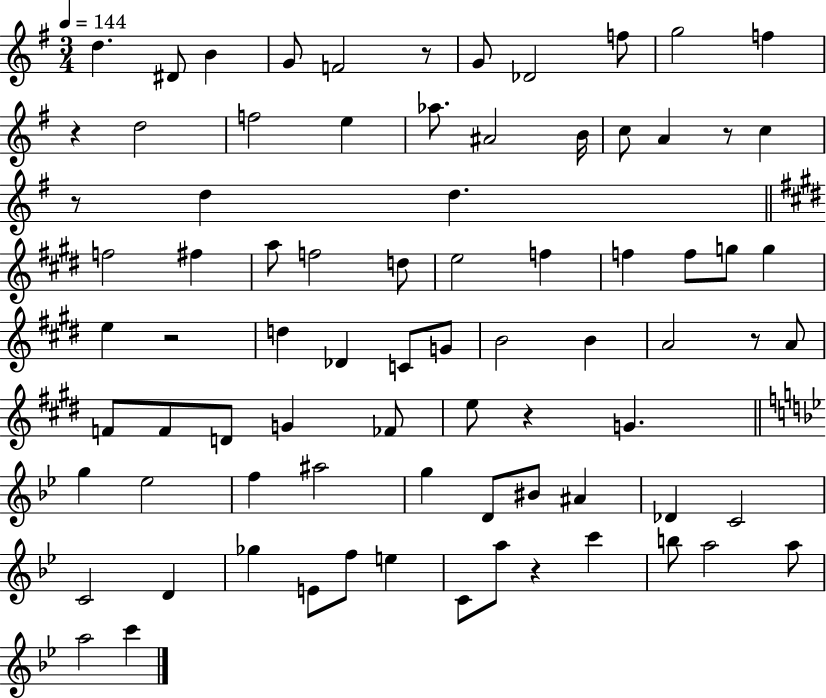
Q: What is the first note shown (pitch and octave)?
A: D5